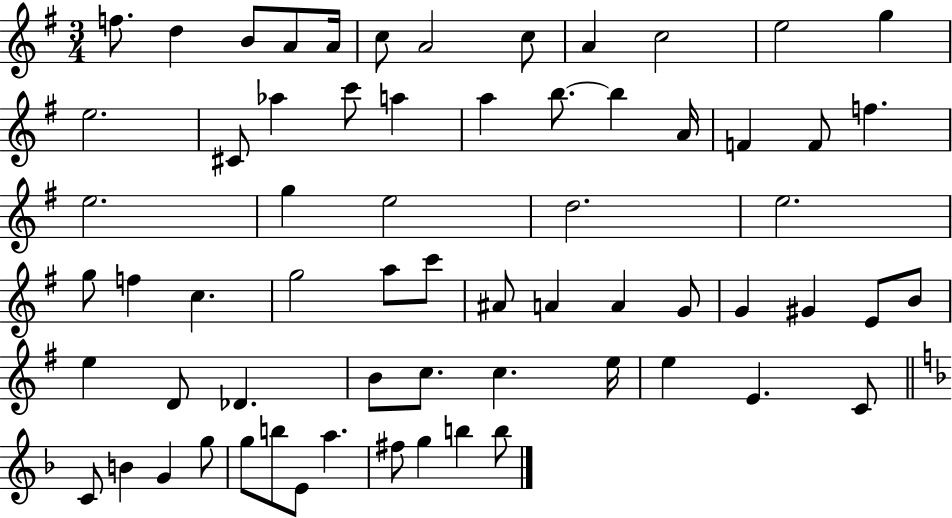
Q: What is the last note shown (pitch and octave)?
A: B5